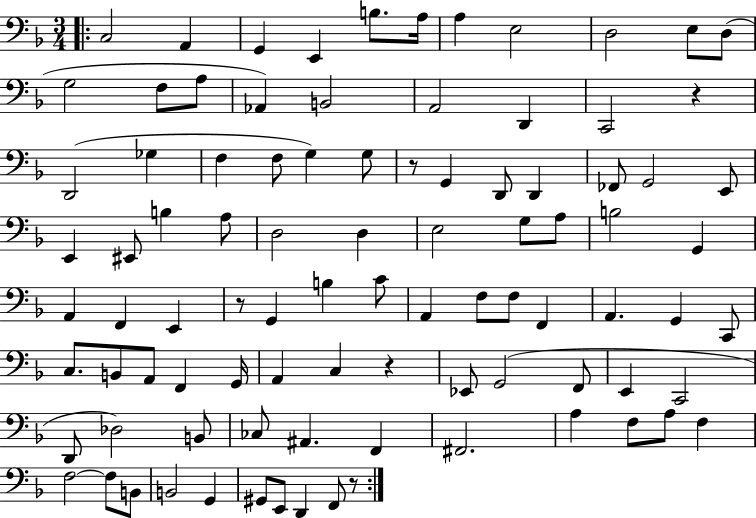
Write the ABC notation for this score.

X:1
T:
M:3/4
L:1/8
K:F clef=bass
|: C,4 A,,2 | G,,2 E,,2 =B,3/2 A,/2 | A,2 E,4 | D,4 E, (D, |
G,4 F, A, | _A,,2) =B,,4 | A,,4 D,,2 | C,,4 z2 |
(D,,4 _G,2 | F,2 F, G,2) G, | z G,,2 D,, D,,2 | _F,, G,,4 E,, |
E,,2 ^E,, =B,2 A, | D,4 D,2 | E,4 G, A, | =B,4 G,,2 |
A,,2 F,,2 E,,2 | z G,,2 =B,2 C | A,,2 F, F, F,,2 | A,,3 G,,2 C,, |
C,3/2 =B,, A,, F,,2 G,,/2 | A,,2 C,2 z2 | _E,, (G,,4 F,, | E,,2 C,,4 |
D,, _D,4) =B,, | _C, ^A,,3 F,,2 | ^F,,6 | A,2 F, A, F,2 |
F,4- F, =B,, | =B,,4 G,,2 | ^G,, E,, D,,2 F,, z :|